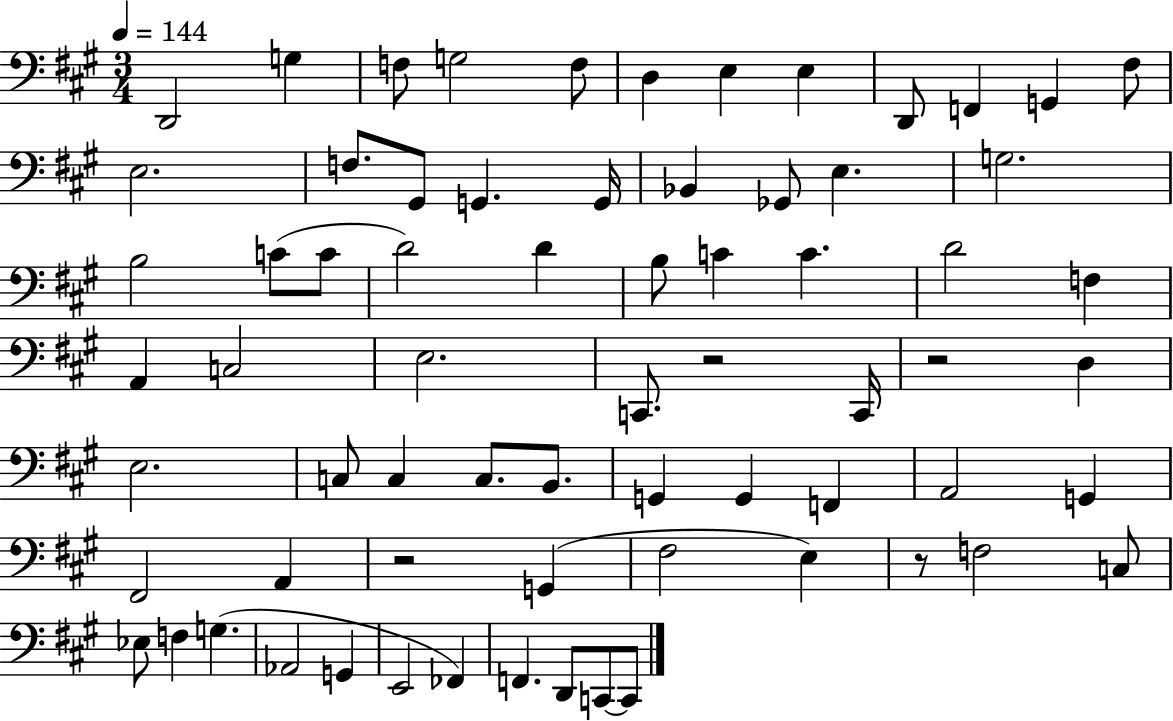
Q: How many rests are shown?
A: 4